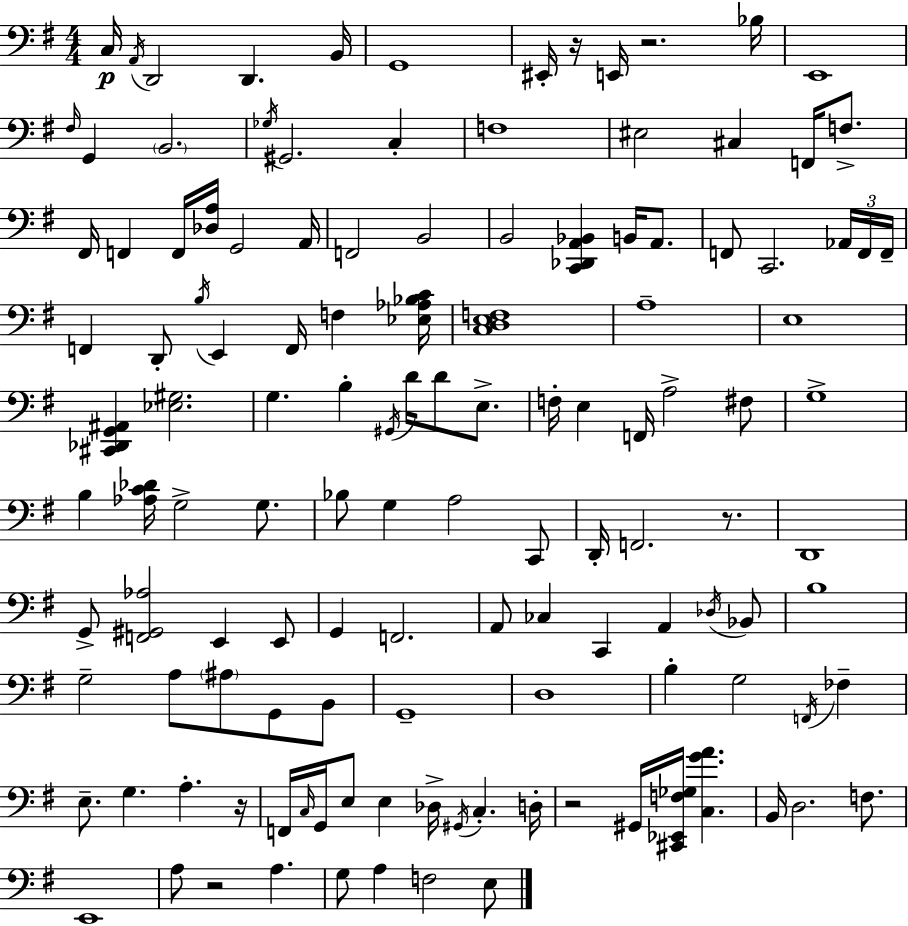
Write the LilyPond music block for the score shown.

{
  \clef bass
  \numericTimeSignature
  \time 4/4
  \key e \minor
  c16\p \acciaccatura { a,16 } d,2 d,4. b,16 | g,1 | eis,16-. r16 e,16 r2. bes16 | e,1 | \break \grace { fis16 } g,4 \parenthesize b,2. | \acciaccatura { ges16 } gis,2. c4-. | f1 | eis2 cis4 f,16 f8.-> | \break fis,16 f,4 f,16 <des a>16 g,2 a,16 | f,2 b,2 | b,2 <c, des, a, bes,>4 b,16 a,8. | f,8 c,2. \tuplet 3/2 { aes,16 f,16 f,16-- } | \break f,4 d,8-. \acciaccatura { b16 } e,4 f,16 f4 <ees aes bes c'>16 | <c d e f>1 | a1-- | e1 | \break <cis, des, g, ais,>4 <ees gis>2. | g4. b4-. \acciaccatura { gis,16 } d'16 d'8 e8.-> | f16-. e4 f,16 a2-> fis8 | g1-> | \break b4 <aes c' des'>16 g2-> g8. | bes8 g4 a2 c,8 | d,16-. f,2. r8. | d,1 | \break g,8-> <f, gis, aes>2 e,4 e,8 | g,4 f,2. | a,8 ces4 c,4 a,4 \acciaccatura { des16 } bes,8 | b1 | \break g2-- a8 \parenthesize ais8 g,8 b,8 | g,1-- | d1 | b4-. g2 \acciaccatura { f,16 } fes4-- | \break e8.-- g4. a4.-. r16 | f,16 \grace { c16 } g,16 e8 e4 des16-> \acciaccatura { gis,16 } c4.-. d16-. | r2 gis,16 <cis, ees, f ges>16 <c g' a'>4. | b,16 d2. f8. | \break e,1 | a8 r2 a4. | g8 a4 f2 e8 | \bar "|."
}